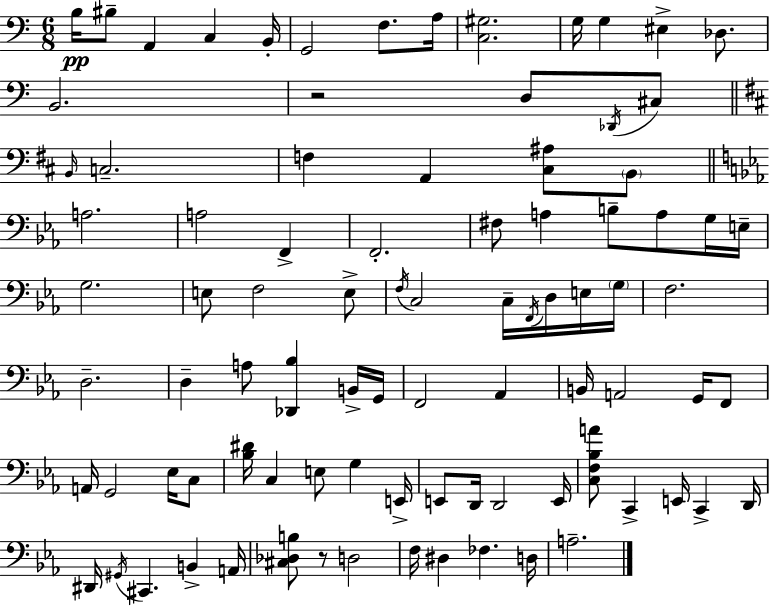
{
  \clef bass
  \numericTimeSignature
  \time 6/8
  \key a \minor
  b16\pp bis8-- a,4 c4 b,16-. | g,2 f8. a16 | <c gis>2. | g16 g4 eis4-> des8. | \break b,2. | r2 d8 \acciaccatura { des,16 } cis8 | \bar "||" \break \key d \major \grace { b,16 } c2.-- | f4 a,4 <cis ais>8 \parenthesize b,8 | \bar "||" \break \key ees \major a2. | a2 f,4-> | f,2.-. | fis8 a4 b8-- a8 g16 e16-- | \break g2. | e8 f2 e8-> | \acciaccatura { f16 } c2 c16-- \acciaccatura { f,16 } d16 e16 \parenthesize g16 | f2. | \break d2.-- | d4-- a8 <des, bes>4 b,16-> g,16 | f,2 aes,4 | b,16 a,2 g,16 f,8 | \break a,16 g,2 ees16 c8 | <bes dis'>16 c4 e8 g4 e,16-> | e,8 d,16 d,2 e,16 | <c f bes a'>8 c,4-> e,16 c,4-> d,16 | \break dis,16 \acciaccatura { gis,16 } cis,4. b,4-> a,16 | <cis des b>8 r8 d2 | f16 dis4 fes4. d16 | a2.-- | \break \bar "|."
}